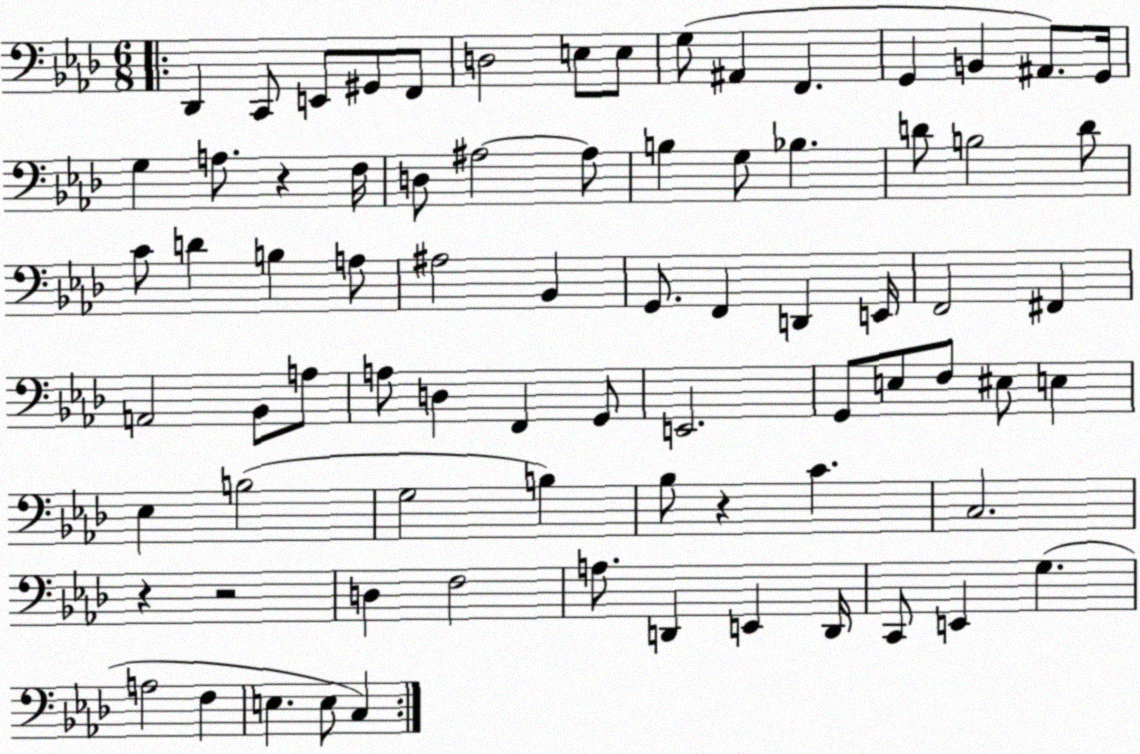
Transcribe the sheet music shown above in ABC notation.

X:1
T:
M:6/8
L:1/8
K:Ab clef=bass
|: D,,2 C,, =E,, ^G,, F,, | =D,4 =E, =E, | (G, ^A,,2 F,,3 | G,,2 =B,,2 ^A,,3/2) G,,/2 |
G,2 =A,3/2 z2 F,/2 | =D, ^A,4- ^A, | =B,2 G, _B,3 | =D =B,4 =D |
C =D2 =B,2 =A, | ^A,4 B,,2 | G,,3/2 F,,2 =D,,2 =E,,/2 | F,,4 ^F,,2 |
=A,,4 B,, =A, | =A, =D,2 F,,2 G,, | =E,,6 | G,, =E, F, ^E, =E,2 |
E,2 (=B,4 | G,4 =B,2) | B, z2 C3 | C,6 |
z2 z4 | =D,2 F,4 | =A,3/2 =D,,2 =E,,2 =D,,/2 | C,, =E,,2 (G,3 |
=A,4 F,2 | =E,3 =E, C,2) :|